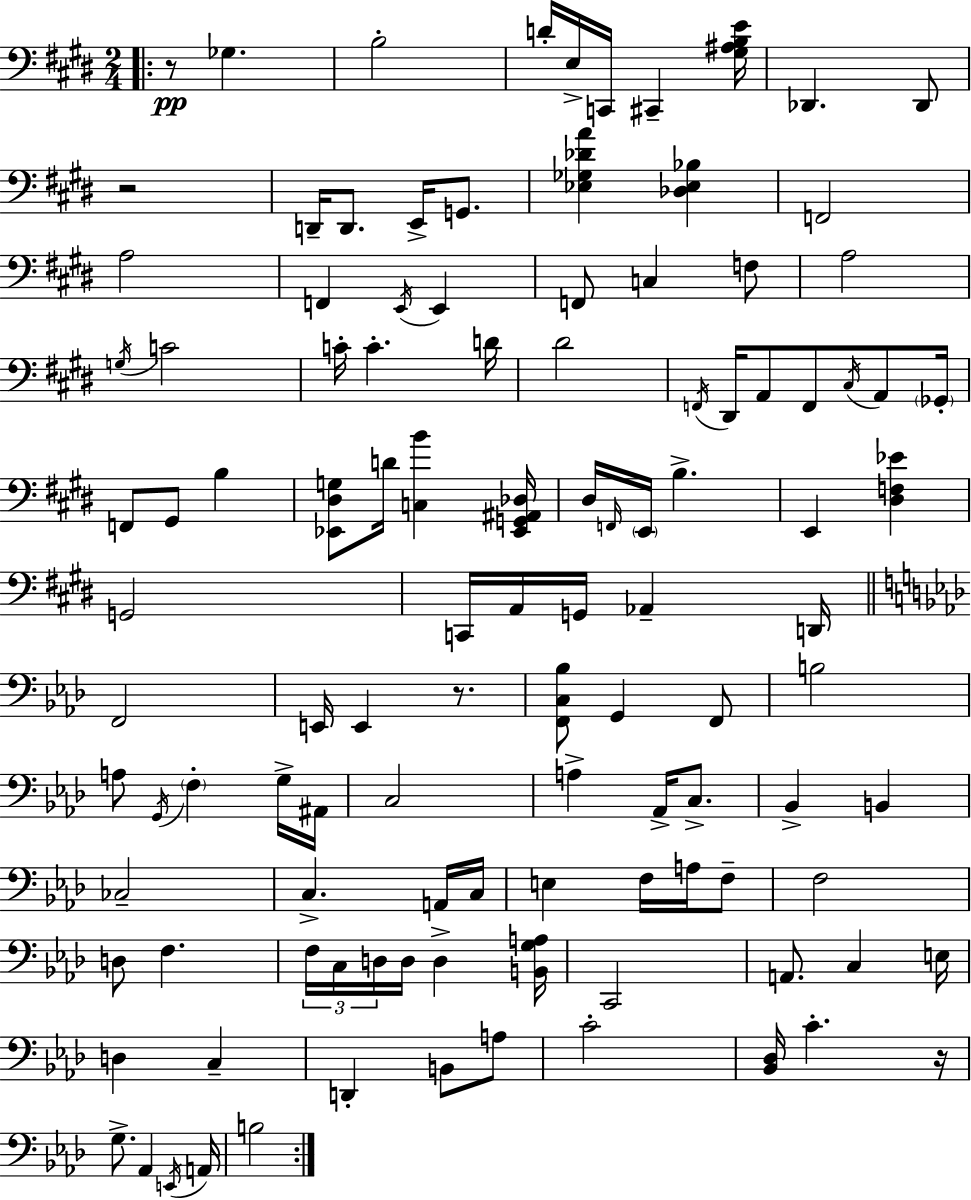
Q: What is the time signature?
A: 2/4